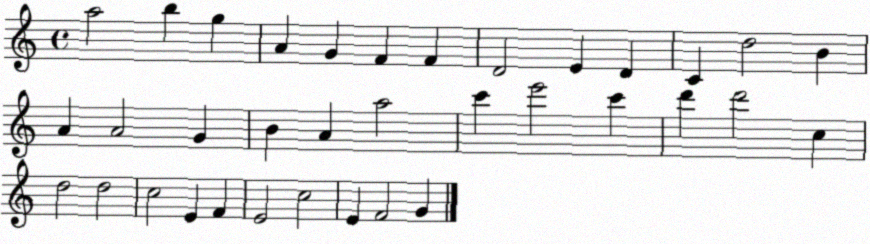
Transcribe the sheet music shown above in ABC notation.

X:1
T:
M:C
L:1/8
K:C
a4 b2 g2 | A2 G2 F2 F2 | D4 E2 D2 | C2 d4 B2 |
A2 A4 G2 | B2 A2 a4 | c'2 e'4 c'2 | d'2 d'4 c2 |
d4 d4 | c4 E2 F2 | E4 c4 | E2 F4 G2 |]